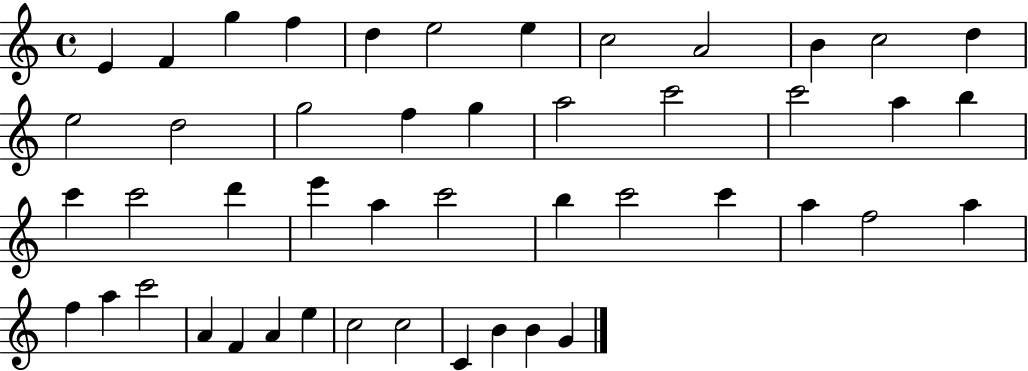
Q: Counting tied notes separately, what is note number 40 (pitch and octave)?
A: A4